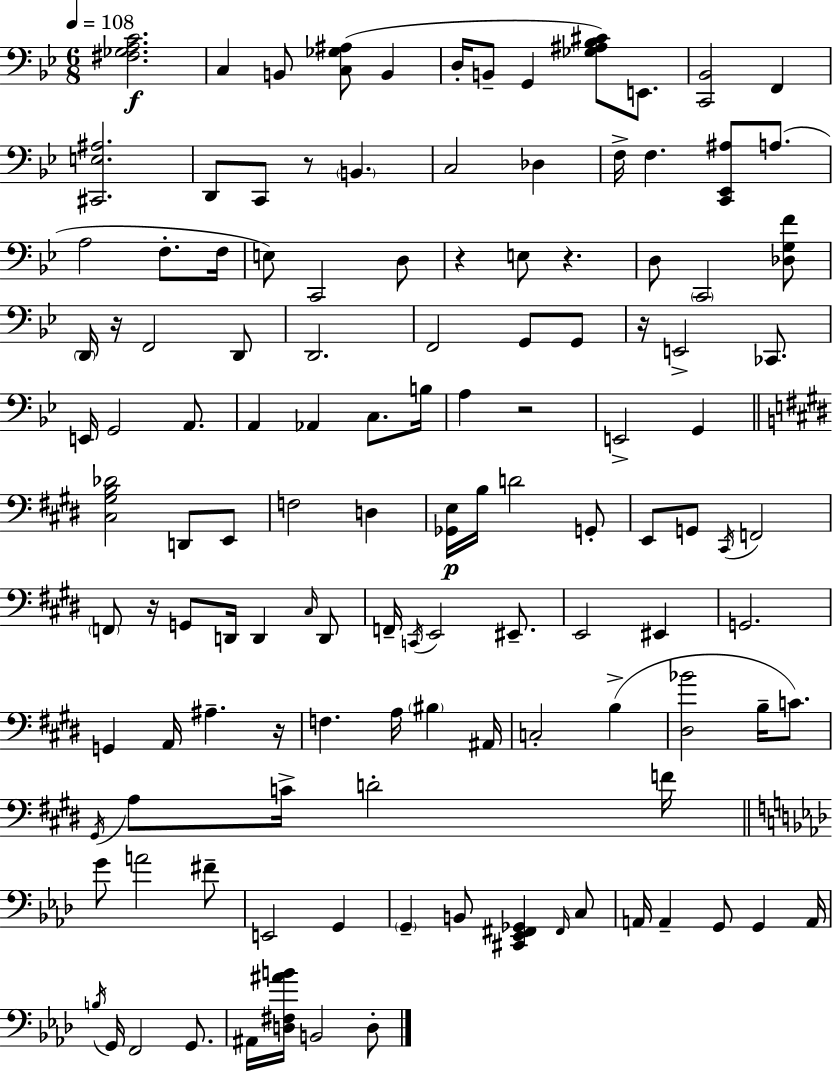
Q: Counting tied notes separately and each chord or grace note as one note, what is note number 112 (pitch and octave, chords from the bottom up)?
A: F2